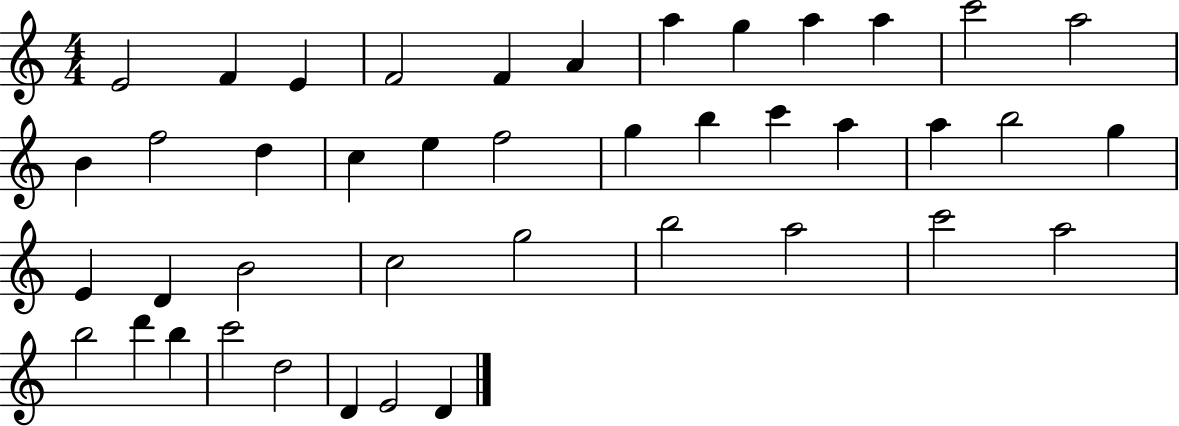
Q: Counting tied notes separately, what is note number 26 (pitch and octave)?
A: E4